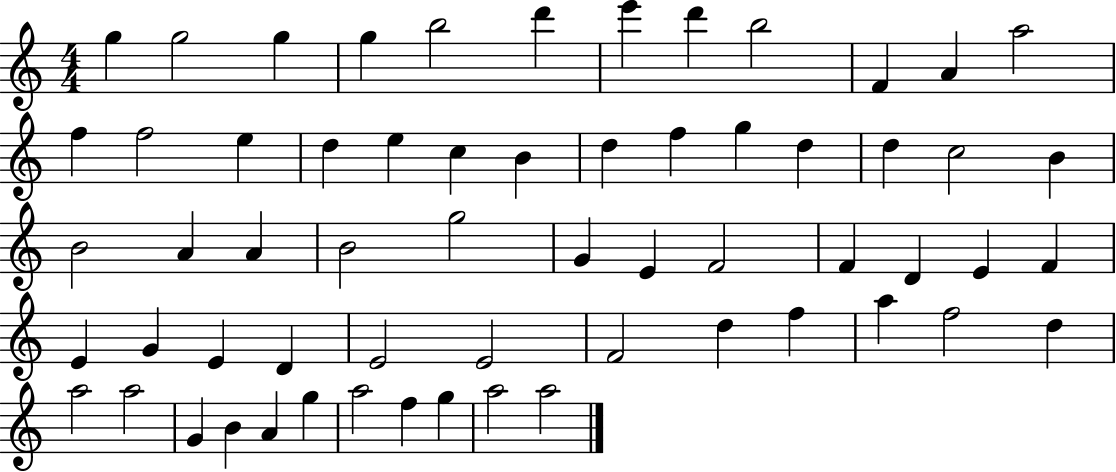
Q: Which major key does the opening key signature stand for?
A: C major